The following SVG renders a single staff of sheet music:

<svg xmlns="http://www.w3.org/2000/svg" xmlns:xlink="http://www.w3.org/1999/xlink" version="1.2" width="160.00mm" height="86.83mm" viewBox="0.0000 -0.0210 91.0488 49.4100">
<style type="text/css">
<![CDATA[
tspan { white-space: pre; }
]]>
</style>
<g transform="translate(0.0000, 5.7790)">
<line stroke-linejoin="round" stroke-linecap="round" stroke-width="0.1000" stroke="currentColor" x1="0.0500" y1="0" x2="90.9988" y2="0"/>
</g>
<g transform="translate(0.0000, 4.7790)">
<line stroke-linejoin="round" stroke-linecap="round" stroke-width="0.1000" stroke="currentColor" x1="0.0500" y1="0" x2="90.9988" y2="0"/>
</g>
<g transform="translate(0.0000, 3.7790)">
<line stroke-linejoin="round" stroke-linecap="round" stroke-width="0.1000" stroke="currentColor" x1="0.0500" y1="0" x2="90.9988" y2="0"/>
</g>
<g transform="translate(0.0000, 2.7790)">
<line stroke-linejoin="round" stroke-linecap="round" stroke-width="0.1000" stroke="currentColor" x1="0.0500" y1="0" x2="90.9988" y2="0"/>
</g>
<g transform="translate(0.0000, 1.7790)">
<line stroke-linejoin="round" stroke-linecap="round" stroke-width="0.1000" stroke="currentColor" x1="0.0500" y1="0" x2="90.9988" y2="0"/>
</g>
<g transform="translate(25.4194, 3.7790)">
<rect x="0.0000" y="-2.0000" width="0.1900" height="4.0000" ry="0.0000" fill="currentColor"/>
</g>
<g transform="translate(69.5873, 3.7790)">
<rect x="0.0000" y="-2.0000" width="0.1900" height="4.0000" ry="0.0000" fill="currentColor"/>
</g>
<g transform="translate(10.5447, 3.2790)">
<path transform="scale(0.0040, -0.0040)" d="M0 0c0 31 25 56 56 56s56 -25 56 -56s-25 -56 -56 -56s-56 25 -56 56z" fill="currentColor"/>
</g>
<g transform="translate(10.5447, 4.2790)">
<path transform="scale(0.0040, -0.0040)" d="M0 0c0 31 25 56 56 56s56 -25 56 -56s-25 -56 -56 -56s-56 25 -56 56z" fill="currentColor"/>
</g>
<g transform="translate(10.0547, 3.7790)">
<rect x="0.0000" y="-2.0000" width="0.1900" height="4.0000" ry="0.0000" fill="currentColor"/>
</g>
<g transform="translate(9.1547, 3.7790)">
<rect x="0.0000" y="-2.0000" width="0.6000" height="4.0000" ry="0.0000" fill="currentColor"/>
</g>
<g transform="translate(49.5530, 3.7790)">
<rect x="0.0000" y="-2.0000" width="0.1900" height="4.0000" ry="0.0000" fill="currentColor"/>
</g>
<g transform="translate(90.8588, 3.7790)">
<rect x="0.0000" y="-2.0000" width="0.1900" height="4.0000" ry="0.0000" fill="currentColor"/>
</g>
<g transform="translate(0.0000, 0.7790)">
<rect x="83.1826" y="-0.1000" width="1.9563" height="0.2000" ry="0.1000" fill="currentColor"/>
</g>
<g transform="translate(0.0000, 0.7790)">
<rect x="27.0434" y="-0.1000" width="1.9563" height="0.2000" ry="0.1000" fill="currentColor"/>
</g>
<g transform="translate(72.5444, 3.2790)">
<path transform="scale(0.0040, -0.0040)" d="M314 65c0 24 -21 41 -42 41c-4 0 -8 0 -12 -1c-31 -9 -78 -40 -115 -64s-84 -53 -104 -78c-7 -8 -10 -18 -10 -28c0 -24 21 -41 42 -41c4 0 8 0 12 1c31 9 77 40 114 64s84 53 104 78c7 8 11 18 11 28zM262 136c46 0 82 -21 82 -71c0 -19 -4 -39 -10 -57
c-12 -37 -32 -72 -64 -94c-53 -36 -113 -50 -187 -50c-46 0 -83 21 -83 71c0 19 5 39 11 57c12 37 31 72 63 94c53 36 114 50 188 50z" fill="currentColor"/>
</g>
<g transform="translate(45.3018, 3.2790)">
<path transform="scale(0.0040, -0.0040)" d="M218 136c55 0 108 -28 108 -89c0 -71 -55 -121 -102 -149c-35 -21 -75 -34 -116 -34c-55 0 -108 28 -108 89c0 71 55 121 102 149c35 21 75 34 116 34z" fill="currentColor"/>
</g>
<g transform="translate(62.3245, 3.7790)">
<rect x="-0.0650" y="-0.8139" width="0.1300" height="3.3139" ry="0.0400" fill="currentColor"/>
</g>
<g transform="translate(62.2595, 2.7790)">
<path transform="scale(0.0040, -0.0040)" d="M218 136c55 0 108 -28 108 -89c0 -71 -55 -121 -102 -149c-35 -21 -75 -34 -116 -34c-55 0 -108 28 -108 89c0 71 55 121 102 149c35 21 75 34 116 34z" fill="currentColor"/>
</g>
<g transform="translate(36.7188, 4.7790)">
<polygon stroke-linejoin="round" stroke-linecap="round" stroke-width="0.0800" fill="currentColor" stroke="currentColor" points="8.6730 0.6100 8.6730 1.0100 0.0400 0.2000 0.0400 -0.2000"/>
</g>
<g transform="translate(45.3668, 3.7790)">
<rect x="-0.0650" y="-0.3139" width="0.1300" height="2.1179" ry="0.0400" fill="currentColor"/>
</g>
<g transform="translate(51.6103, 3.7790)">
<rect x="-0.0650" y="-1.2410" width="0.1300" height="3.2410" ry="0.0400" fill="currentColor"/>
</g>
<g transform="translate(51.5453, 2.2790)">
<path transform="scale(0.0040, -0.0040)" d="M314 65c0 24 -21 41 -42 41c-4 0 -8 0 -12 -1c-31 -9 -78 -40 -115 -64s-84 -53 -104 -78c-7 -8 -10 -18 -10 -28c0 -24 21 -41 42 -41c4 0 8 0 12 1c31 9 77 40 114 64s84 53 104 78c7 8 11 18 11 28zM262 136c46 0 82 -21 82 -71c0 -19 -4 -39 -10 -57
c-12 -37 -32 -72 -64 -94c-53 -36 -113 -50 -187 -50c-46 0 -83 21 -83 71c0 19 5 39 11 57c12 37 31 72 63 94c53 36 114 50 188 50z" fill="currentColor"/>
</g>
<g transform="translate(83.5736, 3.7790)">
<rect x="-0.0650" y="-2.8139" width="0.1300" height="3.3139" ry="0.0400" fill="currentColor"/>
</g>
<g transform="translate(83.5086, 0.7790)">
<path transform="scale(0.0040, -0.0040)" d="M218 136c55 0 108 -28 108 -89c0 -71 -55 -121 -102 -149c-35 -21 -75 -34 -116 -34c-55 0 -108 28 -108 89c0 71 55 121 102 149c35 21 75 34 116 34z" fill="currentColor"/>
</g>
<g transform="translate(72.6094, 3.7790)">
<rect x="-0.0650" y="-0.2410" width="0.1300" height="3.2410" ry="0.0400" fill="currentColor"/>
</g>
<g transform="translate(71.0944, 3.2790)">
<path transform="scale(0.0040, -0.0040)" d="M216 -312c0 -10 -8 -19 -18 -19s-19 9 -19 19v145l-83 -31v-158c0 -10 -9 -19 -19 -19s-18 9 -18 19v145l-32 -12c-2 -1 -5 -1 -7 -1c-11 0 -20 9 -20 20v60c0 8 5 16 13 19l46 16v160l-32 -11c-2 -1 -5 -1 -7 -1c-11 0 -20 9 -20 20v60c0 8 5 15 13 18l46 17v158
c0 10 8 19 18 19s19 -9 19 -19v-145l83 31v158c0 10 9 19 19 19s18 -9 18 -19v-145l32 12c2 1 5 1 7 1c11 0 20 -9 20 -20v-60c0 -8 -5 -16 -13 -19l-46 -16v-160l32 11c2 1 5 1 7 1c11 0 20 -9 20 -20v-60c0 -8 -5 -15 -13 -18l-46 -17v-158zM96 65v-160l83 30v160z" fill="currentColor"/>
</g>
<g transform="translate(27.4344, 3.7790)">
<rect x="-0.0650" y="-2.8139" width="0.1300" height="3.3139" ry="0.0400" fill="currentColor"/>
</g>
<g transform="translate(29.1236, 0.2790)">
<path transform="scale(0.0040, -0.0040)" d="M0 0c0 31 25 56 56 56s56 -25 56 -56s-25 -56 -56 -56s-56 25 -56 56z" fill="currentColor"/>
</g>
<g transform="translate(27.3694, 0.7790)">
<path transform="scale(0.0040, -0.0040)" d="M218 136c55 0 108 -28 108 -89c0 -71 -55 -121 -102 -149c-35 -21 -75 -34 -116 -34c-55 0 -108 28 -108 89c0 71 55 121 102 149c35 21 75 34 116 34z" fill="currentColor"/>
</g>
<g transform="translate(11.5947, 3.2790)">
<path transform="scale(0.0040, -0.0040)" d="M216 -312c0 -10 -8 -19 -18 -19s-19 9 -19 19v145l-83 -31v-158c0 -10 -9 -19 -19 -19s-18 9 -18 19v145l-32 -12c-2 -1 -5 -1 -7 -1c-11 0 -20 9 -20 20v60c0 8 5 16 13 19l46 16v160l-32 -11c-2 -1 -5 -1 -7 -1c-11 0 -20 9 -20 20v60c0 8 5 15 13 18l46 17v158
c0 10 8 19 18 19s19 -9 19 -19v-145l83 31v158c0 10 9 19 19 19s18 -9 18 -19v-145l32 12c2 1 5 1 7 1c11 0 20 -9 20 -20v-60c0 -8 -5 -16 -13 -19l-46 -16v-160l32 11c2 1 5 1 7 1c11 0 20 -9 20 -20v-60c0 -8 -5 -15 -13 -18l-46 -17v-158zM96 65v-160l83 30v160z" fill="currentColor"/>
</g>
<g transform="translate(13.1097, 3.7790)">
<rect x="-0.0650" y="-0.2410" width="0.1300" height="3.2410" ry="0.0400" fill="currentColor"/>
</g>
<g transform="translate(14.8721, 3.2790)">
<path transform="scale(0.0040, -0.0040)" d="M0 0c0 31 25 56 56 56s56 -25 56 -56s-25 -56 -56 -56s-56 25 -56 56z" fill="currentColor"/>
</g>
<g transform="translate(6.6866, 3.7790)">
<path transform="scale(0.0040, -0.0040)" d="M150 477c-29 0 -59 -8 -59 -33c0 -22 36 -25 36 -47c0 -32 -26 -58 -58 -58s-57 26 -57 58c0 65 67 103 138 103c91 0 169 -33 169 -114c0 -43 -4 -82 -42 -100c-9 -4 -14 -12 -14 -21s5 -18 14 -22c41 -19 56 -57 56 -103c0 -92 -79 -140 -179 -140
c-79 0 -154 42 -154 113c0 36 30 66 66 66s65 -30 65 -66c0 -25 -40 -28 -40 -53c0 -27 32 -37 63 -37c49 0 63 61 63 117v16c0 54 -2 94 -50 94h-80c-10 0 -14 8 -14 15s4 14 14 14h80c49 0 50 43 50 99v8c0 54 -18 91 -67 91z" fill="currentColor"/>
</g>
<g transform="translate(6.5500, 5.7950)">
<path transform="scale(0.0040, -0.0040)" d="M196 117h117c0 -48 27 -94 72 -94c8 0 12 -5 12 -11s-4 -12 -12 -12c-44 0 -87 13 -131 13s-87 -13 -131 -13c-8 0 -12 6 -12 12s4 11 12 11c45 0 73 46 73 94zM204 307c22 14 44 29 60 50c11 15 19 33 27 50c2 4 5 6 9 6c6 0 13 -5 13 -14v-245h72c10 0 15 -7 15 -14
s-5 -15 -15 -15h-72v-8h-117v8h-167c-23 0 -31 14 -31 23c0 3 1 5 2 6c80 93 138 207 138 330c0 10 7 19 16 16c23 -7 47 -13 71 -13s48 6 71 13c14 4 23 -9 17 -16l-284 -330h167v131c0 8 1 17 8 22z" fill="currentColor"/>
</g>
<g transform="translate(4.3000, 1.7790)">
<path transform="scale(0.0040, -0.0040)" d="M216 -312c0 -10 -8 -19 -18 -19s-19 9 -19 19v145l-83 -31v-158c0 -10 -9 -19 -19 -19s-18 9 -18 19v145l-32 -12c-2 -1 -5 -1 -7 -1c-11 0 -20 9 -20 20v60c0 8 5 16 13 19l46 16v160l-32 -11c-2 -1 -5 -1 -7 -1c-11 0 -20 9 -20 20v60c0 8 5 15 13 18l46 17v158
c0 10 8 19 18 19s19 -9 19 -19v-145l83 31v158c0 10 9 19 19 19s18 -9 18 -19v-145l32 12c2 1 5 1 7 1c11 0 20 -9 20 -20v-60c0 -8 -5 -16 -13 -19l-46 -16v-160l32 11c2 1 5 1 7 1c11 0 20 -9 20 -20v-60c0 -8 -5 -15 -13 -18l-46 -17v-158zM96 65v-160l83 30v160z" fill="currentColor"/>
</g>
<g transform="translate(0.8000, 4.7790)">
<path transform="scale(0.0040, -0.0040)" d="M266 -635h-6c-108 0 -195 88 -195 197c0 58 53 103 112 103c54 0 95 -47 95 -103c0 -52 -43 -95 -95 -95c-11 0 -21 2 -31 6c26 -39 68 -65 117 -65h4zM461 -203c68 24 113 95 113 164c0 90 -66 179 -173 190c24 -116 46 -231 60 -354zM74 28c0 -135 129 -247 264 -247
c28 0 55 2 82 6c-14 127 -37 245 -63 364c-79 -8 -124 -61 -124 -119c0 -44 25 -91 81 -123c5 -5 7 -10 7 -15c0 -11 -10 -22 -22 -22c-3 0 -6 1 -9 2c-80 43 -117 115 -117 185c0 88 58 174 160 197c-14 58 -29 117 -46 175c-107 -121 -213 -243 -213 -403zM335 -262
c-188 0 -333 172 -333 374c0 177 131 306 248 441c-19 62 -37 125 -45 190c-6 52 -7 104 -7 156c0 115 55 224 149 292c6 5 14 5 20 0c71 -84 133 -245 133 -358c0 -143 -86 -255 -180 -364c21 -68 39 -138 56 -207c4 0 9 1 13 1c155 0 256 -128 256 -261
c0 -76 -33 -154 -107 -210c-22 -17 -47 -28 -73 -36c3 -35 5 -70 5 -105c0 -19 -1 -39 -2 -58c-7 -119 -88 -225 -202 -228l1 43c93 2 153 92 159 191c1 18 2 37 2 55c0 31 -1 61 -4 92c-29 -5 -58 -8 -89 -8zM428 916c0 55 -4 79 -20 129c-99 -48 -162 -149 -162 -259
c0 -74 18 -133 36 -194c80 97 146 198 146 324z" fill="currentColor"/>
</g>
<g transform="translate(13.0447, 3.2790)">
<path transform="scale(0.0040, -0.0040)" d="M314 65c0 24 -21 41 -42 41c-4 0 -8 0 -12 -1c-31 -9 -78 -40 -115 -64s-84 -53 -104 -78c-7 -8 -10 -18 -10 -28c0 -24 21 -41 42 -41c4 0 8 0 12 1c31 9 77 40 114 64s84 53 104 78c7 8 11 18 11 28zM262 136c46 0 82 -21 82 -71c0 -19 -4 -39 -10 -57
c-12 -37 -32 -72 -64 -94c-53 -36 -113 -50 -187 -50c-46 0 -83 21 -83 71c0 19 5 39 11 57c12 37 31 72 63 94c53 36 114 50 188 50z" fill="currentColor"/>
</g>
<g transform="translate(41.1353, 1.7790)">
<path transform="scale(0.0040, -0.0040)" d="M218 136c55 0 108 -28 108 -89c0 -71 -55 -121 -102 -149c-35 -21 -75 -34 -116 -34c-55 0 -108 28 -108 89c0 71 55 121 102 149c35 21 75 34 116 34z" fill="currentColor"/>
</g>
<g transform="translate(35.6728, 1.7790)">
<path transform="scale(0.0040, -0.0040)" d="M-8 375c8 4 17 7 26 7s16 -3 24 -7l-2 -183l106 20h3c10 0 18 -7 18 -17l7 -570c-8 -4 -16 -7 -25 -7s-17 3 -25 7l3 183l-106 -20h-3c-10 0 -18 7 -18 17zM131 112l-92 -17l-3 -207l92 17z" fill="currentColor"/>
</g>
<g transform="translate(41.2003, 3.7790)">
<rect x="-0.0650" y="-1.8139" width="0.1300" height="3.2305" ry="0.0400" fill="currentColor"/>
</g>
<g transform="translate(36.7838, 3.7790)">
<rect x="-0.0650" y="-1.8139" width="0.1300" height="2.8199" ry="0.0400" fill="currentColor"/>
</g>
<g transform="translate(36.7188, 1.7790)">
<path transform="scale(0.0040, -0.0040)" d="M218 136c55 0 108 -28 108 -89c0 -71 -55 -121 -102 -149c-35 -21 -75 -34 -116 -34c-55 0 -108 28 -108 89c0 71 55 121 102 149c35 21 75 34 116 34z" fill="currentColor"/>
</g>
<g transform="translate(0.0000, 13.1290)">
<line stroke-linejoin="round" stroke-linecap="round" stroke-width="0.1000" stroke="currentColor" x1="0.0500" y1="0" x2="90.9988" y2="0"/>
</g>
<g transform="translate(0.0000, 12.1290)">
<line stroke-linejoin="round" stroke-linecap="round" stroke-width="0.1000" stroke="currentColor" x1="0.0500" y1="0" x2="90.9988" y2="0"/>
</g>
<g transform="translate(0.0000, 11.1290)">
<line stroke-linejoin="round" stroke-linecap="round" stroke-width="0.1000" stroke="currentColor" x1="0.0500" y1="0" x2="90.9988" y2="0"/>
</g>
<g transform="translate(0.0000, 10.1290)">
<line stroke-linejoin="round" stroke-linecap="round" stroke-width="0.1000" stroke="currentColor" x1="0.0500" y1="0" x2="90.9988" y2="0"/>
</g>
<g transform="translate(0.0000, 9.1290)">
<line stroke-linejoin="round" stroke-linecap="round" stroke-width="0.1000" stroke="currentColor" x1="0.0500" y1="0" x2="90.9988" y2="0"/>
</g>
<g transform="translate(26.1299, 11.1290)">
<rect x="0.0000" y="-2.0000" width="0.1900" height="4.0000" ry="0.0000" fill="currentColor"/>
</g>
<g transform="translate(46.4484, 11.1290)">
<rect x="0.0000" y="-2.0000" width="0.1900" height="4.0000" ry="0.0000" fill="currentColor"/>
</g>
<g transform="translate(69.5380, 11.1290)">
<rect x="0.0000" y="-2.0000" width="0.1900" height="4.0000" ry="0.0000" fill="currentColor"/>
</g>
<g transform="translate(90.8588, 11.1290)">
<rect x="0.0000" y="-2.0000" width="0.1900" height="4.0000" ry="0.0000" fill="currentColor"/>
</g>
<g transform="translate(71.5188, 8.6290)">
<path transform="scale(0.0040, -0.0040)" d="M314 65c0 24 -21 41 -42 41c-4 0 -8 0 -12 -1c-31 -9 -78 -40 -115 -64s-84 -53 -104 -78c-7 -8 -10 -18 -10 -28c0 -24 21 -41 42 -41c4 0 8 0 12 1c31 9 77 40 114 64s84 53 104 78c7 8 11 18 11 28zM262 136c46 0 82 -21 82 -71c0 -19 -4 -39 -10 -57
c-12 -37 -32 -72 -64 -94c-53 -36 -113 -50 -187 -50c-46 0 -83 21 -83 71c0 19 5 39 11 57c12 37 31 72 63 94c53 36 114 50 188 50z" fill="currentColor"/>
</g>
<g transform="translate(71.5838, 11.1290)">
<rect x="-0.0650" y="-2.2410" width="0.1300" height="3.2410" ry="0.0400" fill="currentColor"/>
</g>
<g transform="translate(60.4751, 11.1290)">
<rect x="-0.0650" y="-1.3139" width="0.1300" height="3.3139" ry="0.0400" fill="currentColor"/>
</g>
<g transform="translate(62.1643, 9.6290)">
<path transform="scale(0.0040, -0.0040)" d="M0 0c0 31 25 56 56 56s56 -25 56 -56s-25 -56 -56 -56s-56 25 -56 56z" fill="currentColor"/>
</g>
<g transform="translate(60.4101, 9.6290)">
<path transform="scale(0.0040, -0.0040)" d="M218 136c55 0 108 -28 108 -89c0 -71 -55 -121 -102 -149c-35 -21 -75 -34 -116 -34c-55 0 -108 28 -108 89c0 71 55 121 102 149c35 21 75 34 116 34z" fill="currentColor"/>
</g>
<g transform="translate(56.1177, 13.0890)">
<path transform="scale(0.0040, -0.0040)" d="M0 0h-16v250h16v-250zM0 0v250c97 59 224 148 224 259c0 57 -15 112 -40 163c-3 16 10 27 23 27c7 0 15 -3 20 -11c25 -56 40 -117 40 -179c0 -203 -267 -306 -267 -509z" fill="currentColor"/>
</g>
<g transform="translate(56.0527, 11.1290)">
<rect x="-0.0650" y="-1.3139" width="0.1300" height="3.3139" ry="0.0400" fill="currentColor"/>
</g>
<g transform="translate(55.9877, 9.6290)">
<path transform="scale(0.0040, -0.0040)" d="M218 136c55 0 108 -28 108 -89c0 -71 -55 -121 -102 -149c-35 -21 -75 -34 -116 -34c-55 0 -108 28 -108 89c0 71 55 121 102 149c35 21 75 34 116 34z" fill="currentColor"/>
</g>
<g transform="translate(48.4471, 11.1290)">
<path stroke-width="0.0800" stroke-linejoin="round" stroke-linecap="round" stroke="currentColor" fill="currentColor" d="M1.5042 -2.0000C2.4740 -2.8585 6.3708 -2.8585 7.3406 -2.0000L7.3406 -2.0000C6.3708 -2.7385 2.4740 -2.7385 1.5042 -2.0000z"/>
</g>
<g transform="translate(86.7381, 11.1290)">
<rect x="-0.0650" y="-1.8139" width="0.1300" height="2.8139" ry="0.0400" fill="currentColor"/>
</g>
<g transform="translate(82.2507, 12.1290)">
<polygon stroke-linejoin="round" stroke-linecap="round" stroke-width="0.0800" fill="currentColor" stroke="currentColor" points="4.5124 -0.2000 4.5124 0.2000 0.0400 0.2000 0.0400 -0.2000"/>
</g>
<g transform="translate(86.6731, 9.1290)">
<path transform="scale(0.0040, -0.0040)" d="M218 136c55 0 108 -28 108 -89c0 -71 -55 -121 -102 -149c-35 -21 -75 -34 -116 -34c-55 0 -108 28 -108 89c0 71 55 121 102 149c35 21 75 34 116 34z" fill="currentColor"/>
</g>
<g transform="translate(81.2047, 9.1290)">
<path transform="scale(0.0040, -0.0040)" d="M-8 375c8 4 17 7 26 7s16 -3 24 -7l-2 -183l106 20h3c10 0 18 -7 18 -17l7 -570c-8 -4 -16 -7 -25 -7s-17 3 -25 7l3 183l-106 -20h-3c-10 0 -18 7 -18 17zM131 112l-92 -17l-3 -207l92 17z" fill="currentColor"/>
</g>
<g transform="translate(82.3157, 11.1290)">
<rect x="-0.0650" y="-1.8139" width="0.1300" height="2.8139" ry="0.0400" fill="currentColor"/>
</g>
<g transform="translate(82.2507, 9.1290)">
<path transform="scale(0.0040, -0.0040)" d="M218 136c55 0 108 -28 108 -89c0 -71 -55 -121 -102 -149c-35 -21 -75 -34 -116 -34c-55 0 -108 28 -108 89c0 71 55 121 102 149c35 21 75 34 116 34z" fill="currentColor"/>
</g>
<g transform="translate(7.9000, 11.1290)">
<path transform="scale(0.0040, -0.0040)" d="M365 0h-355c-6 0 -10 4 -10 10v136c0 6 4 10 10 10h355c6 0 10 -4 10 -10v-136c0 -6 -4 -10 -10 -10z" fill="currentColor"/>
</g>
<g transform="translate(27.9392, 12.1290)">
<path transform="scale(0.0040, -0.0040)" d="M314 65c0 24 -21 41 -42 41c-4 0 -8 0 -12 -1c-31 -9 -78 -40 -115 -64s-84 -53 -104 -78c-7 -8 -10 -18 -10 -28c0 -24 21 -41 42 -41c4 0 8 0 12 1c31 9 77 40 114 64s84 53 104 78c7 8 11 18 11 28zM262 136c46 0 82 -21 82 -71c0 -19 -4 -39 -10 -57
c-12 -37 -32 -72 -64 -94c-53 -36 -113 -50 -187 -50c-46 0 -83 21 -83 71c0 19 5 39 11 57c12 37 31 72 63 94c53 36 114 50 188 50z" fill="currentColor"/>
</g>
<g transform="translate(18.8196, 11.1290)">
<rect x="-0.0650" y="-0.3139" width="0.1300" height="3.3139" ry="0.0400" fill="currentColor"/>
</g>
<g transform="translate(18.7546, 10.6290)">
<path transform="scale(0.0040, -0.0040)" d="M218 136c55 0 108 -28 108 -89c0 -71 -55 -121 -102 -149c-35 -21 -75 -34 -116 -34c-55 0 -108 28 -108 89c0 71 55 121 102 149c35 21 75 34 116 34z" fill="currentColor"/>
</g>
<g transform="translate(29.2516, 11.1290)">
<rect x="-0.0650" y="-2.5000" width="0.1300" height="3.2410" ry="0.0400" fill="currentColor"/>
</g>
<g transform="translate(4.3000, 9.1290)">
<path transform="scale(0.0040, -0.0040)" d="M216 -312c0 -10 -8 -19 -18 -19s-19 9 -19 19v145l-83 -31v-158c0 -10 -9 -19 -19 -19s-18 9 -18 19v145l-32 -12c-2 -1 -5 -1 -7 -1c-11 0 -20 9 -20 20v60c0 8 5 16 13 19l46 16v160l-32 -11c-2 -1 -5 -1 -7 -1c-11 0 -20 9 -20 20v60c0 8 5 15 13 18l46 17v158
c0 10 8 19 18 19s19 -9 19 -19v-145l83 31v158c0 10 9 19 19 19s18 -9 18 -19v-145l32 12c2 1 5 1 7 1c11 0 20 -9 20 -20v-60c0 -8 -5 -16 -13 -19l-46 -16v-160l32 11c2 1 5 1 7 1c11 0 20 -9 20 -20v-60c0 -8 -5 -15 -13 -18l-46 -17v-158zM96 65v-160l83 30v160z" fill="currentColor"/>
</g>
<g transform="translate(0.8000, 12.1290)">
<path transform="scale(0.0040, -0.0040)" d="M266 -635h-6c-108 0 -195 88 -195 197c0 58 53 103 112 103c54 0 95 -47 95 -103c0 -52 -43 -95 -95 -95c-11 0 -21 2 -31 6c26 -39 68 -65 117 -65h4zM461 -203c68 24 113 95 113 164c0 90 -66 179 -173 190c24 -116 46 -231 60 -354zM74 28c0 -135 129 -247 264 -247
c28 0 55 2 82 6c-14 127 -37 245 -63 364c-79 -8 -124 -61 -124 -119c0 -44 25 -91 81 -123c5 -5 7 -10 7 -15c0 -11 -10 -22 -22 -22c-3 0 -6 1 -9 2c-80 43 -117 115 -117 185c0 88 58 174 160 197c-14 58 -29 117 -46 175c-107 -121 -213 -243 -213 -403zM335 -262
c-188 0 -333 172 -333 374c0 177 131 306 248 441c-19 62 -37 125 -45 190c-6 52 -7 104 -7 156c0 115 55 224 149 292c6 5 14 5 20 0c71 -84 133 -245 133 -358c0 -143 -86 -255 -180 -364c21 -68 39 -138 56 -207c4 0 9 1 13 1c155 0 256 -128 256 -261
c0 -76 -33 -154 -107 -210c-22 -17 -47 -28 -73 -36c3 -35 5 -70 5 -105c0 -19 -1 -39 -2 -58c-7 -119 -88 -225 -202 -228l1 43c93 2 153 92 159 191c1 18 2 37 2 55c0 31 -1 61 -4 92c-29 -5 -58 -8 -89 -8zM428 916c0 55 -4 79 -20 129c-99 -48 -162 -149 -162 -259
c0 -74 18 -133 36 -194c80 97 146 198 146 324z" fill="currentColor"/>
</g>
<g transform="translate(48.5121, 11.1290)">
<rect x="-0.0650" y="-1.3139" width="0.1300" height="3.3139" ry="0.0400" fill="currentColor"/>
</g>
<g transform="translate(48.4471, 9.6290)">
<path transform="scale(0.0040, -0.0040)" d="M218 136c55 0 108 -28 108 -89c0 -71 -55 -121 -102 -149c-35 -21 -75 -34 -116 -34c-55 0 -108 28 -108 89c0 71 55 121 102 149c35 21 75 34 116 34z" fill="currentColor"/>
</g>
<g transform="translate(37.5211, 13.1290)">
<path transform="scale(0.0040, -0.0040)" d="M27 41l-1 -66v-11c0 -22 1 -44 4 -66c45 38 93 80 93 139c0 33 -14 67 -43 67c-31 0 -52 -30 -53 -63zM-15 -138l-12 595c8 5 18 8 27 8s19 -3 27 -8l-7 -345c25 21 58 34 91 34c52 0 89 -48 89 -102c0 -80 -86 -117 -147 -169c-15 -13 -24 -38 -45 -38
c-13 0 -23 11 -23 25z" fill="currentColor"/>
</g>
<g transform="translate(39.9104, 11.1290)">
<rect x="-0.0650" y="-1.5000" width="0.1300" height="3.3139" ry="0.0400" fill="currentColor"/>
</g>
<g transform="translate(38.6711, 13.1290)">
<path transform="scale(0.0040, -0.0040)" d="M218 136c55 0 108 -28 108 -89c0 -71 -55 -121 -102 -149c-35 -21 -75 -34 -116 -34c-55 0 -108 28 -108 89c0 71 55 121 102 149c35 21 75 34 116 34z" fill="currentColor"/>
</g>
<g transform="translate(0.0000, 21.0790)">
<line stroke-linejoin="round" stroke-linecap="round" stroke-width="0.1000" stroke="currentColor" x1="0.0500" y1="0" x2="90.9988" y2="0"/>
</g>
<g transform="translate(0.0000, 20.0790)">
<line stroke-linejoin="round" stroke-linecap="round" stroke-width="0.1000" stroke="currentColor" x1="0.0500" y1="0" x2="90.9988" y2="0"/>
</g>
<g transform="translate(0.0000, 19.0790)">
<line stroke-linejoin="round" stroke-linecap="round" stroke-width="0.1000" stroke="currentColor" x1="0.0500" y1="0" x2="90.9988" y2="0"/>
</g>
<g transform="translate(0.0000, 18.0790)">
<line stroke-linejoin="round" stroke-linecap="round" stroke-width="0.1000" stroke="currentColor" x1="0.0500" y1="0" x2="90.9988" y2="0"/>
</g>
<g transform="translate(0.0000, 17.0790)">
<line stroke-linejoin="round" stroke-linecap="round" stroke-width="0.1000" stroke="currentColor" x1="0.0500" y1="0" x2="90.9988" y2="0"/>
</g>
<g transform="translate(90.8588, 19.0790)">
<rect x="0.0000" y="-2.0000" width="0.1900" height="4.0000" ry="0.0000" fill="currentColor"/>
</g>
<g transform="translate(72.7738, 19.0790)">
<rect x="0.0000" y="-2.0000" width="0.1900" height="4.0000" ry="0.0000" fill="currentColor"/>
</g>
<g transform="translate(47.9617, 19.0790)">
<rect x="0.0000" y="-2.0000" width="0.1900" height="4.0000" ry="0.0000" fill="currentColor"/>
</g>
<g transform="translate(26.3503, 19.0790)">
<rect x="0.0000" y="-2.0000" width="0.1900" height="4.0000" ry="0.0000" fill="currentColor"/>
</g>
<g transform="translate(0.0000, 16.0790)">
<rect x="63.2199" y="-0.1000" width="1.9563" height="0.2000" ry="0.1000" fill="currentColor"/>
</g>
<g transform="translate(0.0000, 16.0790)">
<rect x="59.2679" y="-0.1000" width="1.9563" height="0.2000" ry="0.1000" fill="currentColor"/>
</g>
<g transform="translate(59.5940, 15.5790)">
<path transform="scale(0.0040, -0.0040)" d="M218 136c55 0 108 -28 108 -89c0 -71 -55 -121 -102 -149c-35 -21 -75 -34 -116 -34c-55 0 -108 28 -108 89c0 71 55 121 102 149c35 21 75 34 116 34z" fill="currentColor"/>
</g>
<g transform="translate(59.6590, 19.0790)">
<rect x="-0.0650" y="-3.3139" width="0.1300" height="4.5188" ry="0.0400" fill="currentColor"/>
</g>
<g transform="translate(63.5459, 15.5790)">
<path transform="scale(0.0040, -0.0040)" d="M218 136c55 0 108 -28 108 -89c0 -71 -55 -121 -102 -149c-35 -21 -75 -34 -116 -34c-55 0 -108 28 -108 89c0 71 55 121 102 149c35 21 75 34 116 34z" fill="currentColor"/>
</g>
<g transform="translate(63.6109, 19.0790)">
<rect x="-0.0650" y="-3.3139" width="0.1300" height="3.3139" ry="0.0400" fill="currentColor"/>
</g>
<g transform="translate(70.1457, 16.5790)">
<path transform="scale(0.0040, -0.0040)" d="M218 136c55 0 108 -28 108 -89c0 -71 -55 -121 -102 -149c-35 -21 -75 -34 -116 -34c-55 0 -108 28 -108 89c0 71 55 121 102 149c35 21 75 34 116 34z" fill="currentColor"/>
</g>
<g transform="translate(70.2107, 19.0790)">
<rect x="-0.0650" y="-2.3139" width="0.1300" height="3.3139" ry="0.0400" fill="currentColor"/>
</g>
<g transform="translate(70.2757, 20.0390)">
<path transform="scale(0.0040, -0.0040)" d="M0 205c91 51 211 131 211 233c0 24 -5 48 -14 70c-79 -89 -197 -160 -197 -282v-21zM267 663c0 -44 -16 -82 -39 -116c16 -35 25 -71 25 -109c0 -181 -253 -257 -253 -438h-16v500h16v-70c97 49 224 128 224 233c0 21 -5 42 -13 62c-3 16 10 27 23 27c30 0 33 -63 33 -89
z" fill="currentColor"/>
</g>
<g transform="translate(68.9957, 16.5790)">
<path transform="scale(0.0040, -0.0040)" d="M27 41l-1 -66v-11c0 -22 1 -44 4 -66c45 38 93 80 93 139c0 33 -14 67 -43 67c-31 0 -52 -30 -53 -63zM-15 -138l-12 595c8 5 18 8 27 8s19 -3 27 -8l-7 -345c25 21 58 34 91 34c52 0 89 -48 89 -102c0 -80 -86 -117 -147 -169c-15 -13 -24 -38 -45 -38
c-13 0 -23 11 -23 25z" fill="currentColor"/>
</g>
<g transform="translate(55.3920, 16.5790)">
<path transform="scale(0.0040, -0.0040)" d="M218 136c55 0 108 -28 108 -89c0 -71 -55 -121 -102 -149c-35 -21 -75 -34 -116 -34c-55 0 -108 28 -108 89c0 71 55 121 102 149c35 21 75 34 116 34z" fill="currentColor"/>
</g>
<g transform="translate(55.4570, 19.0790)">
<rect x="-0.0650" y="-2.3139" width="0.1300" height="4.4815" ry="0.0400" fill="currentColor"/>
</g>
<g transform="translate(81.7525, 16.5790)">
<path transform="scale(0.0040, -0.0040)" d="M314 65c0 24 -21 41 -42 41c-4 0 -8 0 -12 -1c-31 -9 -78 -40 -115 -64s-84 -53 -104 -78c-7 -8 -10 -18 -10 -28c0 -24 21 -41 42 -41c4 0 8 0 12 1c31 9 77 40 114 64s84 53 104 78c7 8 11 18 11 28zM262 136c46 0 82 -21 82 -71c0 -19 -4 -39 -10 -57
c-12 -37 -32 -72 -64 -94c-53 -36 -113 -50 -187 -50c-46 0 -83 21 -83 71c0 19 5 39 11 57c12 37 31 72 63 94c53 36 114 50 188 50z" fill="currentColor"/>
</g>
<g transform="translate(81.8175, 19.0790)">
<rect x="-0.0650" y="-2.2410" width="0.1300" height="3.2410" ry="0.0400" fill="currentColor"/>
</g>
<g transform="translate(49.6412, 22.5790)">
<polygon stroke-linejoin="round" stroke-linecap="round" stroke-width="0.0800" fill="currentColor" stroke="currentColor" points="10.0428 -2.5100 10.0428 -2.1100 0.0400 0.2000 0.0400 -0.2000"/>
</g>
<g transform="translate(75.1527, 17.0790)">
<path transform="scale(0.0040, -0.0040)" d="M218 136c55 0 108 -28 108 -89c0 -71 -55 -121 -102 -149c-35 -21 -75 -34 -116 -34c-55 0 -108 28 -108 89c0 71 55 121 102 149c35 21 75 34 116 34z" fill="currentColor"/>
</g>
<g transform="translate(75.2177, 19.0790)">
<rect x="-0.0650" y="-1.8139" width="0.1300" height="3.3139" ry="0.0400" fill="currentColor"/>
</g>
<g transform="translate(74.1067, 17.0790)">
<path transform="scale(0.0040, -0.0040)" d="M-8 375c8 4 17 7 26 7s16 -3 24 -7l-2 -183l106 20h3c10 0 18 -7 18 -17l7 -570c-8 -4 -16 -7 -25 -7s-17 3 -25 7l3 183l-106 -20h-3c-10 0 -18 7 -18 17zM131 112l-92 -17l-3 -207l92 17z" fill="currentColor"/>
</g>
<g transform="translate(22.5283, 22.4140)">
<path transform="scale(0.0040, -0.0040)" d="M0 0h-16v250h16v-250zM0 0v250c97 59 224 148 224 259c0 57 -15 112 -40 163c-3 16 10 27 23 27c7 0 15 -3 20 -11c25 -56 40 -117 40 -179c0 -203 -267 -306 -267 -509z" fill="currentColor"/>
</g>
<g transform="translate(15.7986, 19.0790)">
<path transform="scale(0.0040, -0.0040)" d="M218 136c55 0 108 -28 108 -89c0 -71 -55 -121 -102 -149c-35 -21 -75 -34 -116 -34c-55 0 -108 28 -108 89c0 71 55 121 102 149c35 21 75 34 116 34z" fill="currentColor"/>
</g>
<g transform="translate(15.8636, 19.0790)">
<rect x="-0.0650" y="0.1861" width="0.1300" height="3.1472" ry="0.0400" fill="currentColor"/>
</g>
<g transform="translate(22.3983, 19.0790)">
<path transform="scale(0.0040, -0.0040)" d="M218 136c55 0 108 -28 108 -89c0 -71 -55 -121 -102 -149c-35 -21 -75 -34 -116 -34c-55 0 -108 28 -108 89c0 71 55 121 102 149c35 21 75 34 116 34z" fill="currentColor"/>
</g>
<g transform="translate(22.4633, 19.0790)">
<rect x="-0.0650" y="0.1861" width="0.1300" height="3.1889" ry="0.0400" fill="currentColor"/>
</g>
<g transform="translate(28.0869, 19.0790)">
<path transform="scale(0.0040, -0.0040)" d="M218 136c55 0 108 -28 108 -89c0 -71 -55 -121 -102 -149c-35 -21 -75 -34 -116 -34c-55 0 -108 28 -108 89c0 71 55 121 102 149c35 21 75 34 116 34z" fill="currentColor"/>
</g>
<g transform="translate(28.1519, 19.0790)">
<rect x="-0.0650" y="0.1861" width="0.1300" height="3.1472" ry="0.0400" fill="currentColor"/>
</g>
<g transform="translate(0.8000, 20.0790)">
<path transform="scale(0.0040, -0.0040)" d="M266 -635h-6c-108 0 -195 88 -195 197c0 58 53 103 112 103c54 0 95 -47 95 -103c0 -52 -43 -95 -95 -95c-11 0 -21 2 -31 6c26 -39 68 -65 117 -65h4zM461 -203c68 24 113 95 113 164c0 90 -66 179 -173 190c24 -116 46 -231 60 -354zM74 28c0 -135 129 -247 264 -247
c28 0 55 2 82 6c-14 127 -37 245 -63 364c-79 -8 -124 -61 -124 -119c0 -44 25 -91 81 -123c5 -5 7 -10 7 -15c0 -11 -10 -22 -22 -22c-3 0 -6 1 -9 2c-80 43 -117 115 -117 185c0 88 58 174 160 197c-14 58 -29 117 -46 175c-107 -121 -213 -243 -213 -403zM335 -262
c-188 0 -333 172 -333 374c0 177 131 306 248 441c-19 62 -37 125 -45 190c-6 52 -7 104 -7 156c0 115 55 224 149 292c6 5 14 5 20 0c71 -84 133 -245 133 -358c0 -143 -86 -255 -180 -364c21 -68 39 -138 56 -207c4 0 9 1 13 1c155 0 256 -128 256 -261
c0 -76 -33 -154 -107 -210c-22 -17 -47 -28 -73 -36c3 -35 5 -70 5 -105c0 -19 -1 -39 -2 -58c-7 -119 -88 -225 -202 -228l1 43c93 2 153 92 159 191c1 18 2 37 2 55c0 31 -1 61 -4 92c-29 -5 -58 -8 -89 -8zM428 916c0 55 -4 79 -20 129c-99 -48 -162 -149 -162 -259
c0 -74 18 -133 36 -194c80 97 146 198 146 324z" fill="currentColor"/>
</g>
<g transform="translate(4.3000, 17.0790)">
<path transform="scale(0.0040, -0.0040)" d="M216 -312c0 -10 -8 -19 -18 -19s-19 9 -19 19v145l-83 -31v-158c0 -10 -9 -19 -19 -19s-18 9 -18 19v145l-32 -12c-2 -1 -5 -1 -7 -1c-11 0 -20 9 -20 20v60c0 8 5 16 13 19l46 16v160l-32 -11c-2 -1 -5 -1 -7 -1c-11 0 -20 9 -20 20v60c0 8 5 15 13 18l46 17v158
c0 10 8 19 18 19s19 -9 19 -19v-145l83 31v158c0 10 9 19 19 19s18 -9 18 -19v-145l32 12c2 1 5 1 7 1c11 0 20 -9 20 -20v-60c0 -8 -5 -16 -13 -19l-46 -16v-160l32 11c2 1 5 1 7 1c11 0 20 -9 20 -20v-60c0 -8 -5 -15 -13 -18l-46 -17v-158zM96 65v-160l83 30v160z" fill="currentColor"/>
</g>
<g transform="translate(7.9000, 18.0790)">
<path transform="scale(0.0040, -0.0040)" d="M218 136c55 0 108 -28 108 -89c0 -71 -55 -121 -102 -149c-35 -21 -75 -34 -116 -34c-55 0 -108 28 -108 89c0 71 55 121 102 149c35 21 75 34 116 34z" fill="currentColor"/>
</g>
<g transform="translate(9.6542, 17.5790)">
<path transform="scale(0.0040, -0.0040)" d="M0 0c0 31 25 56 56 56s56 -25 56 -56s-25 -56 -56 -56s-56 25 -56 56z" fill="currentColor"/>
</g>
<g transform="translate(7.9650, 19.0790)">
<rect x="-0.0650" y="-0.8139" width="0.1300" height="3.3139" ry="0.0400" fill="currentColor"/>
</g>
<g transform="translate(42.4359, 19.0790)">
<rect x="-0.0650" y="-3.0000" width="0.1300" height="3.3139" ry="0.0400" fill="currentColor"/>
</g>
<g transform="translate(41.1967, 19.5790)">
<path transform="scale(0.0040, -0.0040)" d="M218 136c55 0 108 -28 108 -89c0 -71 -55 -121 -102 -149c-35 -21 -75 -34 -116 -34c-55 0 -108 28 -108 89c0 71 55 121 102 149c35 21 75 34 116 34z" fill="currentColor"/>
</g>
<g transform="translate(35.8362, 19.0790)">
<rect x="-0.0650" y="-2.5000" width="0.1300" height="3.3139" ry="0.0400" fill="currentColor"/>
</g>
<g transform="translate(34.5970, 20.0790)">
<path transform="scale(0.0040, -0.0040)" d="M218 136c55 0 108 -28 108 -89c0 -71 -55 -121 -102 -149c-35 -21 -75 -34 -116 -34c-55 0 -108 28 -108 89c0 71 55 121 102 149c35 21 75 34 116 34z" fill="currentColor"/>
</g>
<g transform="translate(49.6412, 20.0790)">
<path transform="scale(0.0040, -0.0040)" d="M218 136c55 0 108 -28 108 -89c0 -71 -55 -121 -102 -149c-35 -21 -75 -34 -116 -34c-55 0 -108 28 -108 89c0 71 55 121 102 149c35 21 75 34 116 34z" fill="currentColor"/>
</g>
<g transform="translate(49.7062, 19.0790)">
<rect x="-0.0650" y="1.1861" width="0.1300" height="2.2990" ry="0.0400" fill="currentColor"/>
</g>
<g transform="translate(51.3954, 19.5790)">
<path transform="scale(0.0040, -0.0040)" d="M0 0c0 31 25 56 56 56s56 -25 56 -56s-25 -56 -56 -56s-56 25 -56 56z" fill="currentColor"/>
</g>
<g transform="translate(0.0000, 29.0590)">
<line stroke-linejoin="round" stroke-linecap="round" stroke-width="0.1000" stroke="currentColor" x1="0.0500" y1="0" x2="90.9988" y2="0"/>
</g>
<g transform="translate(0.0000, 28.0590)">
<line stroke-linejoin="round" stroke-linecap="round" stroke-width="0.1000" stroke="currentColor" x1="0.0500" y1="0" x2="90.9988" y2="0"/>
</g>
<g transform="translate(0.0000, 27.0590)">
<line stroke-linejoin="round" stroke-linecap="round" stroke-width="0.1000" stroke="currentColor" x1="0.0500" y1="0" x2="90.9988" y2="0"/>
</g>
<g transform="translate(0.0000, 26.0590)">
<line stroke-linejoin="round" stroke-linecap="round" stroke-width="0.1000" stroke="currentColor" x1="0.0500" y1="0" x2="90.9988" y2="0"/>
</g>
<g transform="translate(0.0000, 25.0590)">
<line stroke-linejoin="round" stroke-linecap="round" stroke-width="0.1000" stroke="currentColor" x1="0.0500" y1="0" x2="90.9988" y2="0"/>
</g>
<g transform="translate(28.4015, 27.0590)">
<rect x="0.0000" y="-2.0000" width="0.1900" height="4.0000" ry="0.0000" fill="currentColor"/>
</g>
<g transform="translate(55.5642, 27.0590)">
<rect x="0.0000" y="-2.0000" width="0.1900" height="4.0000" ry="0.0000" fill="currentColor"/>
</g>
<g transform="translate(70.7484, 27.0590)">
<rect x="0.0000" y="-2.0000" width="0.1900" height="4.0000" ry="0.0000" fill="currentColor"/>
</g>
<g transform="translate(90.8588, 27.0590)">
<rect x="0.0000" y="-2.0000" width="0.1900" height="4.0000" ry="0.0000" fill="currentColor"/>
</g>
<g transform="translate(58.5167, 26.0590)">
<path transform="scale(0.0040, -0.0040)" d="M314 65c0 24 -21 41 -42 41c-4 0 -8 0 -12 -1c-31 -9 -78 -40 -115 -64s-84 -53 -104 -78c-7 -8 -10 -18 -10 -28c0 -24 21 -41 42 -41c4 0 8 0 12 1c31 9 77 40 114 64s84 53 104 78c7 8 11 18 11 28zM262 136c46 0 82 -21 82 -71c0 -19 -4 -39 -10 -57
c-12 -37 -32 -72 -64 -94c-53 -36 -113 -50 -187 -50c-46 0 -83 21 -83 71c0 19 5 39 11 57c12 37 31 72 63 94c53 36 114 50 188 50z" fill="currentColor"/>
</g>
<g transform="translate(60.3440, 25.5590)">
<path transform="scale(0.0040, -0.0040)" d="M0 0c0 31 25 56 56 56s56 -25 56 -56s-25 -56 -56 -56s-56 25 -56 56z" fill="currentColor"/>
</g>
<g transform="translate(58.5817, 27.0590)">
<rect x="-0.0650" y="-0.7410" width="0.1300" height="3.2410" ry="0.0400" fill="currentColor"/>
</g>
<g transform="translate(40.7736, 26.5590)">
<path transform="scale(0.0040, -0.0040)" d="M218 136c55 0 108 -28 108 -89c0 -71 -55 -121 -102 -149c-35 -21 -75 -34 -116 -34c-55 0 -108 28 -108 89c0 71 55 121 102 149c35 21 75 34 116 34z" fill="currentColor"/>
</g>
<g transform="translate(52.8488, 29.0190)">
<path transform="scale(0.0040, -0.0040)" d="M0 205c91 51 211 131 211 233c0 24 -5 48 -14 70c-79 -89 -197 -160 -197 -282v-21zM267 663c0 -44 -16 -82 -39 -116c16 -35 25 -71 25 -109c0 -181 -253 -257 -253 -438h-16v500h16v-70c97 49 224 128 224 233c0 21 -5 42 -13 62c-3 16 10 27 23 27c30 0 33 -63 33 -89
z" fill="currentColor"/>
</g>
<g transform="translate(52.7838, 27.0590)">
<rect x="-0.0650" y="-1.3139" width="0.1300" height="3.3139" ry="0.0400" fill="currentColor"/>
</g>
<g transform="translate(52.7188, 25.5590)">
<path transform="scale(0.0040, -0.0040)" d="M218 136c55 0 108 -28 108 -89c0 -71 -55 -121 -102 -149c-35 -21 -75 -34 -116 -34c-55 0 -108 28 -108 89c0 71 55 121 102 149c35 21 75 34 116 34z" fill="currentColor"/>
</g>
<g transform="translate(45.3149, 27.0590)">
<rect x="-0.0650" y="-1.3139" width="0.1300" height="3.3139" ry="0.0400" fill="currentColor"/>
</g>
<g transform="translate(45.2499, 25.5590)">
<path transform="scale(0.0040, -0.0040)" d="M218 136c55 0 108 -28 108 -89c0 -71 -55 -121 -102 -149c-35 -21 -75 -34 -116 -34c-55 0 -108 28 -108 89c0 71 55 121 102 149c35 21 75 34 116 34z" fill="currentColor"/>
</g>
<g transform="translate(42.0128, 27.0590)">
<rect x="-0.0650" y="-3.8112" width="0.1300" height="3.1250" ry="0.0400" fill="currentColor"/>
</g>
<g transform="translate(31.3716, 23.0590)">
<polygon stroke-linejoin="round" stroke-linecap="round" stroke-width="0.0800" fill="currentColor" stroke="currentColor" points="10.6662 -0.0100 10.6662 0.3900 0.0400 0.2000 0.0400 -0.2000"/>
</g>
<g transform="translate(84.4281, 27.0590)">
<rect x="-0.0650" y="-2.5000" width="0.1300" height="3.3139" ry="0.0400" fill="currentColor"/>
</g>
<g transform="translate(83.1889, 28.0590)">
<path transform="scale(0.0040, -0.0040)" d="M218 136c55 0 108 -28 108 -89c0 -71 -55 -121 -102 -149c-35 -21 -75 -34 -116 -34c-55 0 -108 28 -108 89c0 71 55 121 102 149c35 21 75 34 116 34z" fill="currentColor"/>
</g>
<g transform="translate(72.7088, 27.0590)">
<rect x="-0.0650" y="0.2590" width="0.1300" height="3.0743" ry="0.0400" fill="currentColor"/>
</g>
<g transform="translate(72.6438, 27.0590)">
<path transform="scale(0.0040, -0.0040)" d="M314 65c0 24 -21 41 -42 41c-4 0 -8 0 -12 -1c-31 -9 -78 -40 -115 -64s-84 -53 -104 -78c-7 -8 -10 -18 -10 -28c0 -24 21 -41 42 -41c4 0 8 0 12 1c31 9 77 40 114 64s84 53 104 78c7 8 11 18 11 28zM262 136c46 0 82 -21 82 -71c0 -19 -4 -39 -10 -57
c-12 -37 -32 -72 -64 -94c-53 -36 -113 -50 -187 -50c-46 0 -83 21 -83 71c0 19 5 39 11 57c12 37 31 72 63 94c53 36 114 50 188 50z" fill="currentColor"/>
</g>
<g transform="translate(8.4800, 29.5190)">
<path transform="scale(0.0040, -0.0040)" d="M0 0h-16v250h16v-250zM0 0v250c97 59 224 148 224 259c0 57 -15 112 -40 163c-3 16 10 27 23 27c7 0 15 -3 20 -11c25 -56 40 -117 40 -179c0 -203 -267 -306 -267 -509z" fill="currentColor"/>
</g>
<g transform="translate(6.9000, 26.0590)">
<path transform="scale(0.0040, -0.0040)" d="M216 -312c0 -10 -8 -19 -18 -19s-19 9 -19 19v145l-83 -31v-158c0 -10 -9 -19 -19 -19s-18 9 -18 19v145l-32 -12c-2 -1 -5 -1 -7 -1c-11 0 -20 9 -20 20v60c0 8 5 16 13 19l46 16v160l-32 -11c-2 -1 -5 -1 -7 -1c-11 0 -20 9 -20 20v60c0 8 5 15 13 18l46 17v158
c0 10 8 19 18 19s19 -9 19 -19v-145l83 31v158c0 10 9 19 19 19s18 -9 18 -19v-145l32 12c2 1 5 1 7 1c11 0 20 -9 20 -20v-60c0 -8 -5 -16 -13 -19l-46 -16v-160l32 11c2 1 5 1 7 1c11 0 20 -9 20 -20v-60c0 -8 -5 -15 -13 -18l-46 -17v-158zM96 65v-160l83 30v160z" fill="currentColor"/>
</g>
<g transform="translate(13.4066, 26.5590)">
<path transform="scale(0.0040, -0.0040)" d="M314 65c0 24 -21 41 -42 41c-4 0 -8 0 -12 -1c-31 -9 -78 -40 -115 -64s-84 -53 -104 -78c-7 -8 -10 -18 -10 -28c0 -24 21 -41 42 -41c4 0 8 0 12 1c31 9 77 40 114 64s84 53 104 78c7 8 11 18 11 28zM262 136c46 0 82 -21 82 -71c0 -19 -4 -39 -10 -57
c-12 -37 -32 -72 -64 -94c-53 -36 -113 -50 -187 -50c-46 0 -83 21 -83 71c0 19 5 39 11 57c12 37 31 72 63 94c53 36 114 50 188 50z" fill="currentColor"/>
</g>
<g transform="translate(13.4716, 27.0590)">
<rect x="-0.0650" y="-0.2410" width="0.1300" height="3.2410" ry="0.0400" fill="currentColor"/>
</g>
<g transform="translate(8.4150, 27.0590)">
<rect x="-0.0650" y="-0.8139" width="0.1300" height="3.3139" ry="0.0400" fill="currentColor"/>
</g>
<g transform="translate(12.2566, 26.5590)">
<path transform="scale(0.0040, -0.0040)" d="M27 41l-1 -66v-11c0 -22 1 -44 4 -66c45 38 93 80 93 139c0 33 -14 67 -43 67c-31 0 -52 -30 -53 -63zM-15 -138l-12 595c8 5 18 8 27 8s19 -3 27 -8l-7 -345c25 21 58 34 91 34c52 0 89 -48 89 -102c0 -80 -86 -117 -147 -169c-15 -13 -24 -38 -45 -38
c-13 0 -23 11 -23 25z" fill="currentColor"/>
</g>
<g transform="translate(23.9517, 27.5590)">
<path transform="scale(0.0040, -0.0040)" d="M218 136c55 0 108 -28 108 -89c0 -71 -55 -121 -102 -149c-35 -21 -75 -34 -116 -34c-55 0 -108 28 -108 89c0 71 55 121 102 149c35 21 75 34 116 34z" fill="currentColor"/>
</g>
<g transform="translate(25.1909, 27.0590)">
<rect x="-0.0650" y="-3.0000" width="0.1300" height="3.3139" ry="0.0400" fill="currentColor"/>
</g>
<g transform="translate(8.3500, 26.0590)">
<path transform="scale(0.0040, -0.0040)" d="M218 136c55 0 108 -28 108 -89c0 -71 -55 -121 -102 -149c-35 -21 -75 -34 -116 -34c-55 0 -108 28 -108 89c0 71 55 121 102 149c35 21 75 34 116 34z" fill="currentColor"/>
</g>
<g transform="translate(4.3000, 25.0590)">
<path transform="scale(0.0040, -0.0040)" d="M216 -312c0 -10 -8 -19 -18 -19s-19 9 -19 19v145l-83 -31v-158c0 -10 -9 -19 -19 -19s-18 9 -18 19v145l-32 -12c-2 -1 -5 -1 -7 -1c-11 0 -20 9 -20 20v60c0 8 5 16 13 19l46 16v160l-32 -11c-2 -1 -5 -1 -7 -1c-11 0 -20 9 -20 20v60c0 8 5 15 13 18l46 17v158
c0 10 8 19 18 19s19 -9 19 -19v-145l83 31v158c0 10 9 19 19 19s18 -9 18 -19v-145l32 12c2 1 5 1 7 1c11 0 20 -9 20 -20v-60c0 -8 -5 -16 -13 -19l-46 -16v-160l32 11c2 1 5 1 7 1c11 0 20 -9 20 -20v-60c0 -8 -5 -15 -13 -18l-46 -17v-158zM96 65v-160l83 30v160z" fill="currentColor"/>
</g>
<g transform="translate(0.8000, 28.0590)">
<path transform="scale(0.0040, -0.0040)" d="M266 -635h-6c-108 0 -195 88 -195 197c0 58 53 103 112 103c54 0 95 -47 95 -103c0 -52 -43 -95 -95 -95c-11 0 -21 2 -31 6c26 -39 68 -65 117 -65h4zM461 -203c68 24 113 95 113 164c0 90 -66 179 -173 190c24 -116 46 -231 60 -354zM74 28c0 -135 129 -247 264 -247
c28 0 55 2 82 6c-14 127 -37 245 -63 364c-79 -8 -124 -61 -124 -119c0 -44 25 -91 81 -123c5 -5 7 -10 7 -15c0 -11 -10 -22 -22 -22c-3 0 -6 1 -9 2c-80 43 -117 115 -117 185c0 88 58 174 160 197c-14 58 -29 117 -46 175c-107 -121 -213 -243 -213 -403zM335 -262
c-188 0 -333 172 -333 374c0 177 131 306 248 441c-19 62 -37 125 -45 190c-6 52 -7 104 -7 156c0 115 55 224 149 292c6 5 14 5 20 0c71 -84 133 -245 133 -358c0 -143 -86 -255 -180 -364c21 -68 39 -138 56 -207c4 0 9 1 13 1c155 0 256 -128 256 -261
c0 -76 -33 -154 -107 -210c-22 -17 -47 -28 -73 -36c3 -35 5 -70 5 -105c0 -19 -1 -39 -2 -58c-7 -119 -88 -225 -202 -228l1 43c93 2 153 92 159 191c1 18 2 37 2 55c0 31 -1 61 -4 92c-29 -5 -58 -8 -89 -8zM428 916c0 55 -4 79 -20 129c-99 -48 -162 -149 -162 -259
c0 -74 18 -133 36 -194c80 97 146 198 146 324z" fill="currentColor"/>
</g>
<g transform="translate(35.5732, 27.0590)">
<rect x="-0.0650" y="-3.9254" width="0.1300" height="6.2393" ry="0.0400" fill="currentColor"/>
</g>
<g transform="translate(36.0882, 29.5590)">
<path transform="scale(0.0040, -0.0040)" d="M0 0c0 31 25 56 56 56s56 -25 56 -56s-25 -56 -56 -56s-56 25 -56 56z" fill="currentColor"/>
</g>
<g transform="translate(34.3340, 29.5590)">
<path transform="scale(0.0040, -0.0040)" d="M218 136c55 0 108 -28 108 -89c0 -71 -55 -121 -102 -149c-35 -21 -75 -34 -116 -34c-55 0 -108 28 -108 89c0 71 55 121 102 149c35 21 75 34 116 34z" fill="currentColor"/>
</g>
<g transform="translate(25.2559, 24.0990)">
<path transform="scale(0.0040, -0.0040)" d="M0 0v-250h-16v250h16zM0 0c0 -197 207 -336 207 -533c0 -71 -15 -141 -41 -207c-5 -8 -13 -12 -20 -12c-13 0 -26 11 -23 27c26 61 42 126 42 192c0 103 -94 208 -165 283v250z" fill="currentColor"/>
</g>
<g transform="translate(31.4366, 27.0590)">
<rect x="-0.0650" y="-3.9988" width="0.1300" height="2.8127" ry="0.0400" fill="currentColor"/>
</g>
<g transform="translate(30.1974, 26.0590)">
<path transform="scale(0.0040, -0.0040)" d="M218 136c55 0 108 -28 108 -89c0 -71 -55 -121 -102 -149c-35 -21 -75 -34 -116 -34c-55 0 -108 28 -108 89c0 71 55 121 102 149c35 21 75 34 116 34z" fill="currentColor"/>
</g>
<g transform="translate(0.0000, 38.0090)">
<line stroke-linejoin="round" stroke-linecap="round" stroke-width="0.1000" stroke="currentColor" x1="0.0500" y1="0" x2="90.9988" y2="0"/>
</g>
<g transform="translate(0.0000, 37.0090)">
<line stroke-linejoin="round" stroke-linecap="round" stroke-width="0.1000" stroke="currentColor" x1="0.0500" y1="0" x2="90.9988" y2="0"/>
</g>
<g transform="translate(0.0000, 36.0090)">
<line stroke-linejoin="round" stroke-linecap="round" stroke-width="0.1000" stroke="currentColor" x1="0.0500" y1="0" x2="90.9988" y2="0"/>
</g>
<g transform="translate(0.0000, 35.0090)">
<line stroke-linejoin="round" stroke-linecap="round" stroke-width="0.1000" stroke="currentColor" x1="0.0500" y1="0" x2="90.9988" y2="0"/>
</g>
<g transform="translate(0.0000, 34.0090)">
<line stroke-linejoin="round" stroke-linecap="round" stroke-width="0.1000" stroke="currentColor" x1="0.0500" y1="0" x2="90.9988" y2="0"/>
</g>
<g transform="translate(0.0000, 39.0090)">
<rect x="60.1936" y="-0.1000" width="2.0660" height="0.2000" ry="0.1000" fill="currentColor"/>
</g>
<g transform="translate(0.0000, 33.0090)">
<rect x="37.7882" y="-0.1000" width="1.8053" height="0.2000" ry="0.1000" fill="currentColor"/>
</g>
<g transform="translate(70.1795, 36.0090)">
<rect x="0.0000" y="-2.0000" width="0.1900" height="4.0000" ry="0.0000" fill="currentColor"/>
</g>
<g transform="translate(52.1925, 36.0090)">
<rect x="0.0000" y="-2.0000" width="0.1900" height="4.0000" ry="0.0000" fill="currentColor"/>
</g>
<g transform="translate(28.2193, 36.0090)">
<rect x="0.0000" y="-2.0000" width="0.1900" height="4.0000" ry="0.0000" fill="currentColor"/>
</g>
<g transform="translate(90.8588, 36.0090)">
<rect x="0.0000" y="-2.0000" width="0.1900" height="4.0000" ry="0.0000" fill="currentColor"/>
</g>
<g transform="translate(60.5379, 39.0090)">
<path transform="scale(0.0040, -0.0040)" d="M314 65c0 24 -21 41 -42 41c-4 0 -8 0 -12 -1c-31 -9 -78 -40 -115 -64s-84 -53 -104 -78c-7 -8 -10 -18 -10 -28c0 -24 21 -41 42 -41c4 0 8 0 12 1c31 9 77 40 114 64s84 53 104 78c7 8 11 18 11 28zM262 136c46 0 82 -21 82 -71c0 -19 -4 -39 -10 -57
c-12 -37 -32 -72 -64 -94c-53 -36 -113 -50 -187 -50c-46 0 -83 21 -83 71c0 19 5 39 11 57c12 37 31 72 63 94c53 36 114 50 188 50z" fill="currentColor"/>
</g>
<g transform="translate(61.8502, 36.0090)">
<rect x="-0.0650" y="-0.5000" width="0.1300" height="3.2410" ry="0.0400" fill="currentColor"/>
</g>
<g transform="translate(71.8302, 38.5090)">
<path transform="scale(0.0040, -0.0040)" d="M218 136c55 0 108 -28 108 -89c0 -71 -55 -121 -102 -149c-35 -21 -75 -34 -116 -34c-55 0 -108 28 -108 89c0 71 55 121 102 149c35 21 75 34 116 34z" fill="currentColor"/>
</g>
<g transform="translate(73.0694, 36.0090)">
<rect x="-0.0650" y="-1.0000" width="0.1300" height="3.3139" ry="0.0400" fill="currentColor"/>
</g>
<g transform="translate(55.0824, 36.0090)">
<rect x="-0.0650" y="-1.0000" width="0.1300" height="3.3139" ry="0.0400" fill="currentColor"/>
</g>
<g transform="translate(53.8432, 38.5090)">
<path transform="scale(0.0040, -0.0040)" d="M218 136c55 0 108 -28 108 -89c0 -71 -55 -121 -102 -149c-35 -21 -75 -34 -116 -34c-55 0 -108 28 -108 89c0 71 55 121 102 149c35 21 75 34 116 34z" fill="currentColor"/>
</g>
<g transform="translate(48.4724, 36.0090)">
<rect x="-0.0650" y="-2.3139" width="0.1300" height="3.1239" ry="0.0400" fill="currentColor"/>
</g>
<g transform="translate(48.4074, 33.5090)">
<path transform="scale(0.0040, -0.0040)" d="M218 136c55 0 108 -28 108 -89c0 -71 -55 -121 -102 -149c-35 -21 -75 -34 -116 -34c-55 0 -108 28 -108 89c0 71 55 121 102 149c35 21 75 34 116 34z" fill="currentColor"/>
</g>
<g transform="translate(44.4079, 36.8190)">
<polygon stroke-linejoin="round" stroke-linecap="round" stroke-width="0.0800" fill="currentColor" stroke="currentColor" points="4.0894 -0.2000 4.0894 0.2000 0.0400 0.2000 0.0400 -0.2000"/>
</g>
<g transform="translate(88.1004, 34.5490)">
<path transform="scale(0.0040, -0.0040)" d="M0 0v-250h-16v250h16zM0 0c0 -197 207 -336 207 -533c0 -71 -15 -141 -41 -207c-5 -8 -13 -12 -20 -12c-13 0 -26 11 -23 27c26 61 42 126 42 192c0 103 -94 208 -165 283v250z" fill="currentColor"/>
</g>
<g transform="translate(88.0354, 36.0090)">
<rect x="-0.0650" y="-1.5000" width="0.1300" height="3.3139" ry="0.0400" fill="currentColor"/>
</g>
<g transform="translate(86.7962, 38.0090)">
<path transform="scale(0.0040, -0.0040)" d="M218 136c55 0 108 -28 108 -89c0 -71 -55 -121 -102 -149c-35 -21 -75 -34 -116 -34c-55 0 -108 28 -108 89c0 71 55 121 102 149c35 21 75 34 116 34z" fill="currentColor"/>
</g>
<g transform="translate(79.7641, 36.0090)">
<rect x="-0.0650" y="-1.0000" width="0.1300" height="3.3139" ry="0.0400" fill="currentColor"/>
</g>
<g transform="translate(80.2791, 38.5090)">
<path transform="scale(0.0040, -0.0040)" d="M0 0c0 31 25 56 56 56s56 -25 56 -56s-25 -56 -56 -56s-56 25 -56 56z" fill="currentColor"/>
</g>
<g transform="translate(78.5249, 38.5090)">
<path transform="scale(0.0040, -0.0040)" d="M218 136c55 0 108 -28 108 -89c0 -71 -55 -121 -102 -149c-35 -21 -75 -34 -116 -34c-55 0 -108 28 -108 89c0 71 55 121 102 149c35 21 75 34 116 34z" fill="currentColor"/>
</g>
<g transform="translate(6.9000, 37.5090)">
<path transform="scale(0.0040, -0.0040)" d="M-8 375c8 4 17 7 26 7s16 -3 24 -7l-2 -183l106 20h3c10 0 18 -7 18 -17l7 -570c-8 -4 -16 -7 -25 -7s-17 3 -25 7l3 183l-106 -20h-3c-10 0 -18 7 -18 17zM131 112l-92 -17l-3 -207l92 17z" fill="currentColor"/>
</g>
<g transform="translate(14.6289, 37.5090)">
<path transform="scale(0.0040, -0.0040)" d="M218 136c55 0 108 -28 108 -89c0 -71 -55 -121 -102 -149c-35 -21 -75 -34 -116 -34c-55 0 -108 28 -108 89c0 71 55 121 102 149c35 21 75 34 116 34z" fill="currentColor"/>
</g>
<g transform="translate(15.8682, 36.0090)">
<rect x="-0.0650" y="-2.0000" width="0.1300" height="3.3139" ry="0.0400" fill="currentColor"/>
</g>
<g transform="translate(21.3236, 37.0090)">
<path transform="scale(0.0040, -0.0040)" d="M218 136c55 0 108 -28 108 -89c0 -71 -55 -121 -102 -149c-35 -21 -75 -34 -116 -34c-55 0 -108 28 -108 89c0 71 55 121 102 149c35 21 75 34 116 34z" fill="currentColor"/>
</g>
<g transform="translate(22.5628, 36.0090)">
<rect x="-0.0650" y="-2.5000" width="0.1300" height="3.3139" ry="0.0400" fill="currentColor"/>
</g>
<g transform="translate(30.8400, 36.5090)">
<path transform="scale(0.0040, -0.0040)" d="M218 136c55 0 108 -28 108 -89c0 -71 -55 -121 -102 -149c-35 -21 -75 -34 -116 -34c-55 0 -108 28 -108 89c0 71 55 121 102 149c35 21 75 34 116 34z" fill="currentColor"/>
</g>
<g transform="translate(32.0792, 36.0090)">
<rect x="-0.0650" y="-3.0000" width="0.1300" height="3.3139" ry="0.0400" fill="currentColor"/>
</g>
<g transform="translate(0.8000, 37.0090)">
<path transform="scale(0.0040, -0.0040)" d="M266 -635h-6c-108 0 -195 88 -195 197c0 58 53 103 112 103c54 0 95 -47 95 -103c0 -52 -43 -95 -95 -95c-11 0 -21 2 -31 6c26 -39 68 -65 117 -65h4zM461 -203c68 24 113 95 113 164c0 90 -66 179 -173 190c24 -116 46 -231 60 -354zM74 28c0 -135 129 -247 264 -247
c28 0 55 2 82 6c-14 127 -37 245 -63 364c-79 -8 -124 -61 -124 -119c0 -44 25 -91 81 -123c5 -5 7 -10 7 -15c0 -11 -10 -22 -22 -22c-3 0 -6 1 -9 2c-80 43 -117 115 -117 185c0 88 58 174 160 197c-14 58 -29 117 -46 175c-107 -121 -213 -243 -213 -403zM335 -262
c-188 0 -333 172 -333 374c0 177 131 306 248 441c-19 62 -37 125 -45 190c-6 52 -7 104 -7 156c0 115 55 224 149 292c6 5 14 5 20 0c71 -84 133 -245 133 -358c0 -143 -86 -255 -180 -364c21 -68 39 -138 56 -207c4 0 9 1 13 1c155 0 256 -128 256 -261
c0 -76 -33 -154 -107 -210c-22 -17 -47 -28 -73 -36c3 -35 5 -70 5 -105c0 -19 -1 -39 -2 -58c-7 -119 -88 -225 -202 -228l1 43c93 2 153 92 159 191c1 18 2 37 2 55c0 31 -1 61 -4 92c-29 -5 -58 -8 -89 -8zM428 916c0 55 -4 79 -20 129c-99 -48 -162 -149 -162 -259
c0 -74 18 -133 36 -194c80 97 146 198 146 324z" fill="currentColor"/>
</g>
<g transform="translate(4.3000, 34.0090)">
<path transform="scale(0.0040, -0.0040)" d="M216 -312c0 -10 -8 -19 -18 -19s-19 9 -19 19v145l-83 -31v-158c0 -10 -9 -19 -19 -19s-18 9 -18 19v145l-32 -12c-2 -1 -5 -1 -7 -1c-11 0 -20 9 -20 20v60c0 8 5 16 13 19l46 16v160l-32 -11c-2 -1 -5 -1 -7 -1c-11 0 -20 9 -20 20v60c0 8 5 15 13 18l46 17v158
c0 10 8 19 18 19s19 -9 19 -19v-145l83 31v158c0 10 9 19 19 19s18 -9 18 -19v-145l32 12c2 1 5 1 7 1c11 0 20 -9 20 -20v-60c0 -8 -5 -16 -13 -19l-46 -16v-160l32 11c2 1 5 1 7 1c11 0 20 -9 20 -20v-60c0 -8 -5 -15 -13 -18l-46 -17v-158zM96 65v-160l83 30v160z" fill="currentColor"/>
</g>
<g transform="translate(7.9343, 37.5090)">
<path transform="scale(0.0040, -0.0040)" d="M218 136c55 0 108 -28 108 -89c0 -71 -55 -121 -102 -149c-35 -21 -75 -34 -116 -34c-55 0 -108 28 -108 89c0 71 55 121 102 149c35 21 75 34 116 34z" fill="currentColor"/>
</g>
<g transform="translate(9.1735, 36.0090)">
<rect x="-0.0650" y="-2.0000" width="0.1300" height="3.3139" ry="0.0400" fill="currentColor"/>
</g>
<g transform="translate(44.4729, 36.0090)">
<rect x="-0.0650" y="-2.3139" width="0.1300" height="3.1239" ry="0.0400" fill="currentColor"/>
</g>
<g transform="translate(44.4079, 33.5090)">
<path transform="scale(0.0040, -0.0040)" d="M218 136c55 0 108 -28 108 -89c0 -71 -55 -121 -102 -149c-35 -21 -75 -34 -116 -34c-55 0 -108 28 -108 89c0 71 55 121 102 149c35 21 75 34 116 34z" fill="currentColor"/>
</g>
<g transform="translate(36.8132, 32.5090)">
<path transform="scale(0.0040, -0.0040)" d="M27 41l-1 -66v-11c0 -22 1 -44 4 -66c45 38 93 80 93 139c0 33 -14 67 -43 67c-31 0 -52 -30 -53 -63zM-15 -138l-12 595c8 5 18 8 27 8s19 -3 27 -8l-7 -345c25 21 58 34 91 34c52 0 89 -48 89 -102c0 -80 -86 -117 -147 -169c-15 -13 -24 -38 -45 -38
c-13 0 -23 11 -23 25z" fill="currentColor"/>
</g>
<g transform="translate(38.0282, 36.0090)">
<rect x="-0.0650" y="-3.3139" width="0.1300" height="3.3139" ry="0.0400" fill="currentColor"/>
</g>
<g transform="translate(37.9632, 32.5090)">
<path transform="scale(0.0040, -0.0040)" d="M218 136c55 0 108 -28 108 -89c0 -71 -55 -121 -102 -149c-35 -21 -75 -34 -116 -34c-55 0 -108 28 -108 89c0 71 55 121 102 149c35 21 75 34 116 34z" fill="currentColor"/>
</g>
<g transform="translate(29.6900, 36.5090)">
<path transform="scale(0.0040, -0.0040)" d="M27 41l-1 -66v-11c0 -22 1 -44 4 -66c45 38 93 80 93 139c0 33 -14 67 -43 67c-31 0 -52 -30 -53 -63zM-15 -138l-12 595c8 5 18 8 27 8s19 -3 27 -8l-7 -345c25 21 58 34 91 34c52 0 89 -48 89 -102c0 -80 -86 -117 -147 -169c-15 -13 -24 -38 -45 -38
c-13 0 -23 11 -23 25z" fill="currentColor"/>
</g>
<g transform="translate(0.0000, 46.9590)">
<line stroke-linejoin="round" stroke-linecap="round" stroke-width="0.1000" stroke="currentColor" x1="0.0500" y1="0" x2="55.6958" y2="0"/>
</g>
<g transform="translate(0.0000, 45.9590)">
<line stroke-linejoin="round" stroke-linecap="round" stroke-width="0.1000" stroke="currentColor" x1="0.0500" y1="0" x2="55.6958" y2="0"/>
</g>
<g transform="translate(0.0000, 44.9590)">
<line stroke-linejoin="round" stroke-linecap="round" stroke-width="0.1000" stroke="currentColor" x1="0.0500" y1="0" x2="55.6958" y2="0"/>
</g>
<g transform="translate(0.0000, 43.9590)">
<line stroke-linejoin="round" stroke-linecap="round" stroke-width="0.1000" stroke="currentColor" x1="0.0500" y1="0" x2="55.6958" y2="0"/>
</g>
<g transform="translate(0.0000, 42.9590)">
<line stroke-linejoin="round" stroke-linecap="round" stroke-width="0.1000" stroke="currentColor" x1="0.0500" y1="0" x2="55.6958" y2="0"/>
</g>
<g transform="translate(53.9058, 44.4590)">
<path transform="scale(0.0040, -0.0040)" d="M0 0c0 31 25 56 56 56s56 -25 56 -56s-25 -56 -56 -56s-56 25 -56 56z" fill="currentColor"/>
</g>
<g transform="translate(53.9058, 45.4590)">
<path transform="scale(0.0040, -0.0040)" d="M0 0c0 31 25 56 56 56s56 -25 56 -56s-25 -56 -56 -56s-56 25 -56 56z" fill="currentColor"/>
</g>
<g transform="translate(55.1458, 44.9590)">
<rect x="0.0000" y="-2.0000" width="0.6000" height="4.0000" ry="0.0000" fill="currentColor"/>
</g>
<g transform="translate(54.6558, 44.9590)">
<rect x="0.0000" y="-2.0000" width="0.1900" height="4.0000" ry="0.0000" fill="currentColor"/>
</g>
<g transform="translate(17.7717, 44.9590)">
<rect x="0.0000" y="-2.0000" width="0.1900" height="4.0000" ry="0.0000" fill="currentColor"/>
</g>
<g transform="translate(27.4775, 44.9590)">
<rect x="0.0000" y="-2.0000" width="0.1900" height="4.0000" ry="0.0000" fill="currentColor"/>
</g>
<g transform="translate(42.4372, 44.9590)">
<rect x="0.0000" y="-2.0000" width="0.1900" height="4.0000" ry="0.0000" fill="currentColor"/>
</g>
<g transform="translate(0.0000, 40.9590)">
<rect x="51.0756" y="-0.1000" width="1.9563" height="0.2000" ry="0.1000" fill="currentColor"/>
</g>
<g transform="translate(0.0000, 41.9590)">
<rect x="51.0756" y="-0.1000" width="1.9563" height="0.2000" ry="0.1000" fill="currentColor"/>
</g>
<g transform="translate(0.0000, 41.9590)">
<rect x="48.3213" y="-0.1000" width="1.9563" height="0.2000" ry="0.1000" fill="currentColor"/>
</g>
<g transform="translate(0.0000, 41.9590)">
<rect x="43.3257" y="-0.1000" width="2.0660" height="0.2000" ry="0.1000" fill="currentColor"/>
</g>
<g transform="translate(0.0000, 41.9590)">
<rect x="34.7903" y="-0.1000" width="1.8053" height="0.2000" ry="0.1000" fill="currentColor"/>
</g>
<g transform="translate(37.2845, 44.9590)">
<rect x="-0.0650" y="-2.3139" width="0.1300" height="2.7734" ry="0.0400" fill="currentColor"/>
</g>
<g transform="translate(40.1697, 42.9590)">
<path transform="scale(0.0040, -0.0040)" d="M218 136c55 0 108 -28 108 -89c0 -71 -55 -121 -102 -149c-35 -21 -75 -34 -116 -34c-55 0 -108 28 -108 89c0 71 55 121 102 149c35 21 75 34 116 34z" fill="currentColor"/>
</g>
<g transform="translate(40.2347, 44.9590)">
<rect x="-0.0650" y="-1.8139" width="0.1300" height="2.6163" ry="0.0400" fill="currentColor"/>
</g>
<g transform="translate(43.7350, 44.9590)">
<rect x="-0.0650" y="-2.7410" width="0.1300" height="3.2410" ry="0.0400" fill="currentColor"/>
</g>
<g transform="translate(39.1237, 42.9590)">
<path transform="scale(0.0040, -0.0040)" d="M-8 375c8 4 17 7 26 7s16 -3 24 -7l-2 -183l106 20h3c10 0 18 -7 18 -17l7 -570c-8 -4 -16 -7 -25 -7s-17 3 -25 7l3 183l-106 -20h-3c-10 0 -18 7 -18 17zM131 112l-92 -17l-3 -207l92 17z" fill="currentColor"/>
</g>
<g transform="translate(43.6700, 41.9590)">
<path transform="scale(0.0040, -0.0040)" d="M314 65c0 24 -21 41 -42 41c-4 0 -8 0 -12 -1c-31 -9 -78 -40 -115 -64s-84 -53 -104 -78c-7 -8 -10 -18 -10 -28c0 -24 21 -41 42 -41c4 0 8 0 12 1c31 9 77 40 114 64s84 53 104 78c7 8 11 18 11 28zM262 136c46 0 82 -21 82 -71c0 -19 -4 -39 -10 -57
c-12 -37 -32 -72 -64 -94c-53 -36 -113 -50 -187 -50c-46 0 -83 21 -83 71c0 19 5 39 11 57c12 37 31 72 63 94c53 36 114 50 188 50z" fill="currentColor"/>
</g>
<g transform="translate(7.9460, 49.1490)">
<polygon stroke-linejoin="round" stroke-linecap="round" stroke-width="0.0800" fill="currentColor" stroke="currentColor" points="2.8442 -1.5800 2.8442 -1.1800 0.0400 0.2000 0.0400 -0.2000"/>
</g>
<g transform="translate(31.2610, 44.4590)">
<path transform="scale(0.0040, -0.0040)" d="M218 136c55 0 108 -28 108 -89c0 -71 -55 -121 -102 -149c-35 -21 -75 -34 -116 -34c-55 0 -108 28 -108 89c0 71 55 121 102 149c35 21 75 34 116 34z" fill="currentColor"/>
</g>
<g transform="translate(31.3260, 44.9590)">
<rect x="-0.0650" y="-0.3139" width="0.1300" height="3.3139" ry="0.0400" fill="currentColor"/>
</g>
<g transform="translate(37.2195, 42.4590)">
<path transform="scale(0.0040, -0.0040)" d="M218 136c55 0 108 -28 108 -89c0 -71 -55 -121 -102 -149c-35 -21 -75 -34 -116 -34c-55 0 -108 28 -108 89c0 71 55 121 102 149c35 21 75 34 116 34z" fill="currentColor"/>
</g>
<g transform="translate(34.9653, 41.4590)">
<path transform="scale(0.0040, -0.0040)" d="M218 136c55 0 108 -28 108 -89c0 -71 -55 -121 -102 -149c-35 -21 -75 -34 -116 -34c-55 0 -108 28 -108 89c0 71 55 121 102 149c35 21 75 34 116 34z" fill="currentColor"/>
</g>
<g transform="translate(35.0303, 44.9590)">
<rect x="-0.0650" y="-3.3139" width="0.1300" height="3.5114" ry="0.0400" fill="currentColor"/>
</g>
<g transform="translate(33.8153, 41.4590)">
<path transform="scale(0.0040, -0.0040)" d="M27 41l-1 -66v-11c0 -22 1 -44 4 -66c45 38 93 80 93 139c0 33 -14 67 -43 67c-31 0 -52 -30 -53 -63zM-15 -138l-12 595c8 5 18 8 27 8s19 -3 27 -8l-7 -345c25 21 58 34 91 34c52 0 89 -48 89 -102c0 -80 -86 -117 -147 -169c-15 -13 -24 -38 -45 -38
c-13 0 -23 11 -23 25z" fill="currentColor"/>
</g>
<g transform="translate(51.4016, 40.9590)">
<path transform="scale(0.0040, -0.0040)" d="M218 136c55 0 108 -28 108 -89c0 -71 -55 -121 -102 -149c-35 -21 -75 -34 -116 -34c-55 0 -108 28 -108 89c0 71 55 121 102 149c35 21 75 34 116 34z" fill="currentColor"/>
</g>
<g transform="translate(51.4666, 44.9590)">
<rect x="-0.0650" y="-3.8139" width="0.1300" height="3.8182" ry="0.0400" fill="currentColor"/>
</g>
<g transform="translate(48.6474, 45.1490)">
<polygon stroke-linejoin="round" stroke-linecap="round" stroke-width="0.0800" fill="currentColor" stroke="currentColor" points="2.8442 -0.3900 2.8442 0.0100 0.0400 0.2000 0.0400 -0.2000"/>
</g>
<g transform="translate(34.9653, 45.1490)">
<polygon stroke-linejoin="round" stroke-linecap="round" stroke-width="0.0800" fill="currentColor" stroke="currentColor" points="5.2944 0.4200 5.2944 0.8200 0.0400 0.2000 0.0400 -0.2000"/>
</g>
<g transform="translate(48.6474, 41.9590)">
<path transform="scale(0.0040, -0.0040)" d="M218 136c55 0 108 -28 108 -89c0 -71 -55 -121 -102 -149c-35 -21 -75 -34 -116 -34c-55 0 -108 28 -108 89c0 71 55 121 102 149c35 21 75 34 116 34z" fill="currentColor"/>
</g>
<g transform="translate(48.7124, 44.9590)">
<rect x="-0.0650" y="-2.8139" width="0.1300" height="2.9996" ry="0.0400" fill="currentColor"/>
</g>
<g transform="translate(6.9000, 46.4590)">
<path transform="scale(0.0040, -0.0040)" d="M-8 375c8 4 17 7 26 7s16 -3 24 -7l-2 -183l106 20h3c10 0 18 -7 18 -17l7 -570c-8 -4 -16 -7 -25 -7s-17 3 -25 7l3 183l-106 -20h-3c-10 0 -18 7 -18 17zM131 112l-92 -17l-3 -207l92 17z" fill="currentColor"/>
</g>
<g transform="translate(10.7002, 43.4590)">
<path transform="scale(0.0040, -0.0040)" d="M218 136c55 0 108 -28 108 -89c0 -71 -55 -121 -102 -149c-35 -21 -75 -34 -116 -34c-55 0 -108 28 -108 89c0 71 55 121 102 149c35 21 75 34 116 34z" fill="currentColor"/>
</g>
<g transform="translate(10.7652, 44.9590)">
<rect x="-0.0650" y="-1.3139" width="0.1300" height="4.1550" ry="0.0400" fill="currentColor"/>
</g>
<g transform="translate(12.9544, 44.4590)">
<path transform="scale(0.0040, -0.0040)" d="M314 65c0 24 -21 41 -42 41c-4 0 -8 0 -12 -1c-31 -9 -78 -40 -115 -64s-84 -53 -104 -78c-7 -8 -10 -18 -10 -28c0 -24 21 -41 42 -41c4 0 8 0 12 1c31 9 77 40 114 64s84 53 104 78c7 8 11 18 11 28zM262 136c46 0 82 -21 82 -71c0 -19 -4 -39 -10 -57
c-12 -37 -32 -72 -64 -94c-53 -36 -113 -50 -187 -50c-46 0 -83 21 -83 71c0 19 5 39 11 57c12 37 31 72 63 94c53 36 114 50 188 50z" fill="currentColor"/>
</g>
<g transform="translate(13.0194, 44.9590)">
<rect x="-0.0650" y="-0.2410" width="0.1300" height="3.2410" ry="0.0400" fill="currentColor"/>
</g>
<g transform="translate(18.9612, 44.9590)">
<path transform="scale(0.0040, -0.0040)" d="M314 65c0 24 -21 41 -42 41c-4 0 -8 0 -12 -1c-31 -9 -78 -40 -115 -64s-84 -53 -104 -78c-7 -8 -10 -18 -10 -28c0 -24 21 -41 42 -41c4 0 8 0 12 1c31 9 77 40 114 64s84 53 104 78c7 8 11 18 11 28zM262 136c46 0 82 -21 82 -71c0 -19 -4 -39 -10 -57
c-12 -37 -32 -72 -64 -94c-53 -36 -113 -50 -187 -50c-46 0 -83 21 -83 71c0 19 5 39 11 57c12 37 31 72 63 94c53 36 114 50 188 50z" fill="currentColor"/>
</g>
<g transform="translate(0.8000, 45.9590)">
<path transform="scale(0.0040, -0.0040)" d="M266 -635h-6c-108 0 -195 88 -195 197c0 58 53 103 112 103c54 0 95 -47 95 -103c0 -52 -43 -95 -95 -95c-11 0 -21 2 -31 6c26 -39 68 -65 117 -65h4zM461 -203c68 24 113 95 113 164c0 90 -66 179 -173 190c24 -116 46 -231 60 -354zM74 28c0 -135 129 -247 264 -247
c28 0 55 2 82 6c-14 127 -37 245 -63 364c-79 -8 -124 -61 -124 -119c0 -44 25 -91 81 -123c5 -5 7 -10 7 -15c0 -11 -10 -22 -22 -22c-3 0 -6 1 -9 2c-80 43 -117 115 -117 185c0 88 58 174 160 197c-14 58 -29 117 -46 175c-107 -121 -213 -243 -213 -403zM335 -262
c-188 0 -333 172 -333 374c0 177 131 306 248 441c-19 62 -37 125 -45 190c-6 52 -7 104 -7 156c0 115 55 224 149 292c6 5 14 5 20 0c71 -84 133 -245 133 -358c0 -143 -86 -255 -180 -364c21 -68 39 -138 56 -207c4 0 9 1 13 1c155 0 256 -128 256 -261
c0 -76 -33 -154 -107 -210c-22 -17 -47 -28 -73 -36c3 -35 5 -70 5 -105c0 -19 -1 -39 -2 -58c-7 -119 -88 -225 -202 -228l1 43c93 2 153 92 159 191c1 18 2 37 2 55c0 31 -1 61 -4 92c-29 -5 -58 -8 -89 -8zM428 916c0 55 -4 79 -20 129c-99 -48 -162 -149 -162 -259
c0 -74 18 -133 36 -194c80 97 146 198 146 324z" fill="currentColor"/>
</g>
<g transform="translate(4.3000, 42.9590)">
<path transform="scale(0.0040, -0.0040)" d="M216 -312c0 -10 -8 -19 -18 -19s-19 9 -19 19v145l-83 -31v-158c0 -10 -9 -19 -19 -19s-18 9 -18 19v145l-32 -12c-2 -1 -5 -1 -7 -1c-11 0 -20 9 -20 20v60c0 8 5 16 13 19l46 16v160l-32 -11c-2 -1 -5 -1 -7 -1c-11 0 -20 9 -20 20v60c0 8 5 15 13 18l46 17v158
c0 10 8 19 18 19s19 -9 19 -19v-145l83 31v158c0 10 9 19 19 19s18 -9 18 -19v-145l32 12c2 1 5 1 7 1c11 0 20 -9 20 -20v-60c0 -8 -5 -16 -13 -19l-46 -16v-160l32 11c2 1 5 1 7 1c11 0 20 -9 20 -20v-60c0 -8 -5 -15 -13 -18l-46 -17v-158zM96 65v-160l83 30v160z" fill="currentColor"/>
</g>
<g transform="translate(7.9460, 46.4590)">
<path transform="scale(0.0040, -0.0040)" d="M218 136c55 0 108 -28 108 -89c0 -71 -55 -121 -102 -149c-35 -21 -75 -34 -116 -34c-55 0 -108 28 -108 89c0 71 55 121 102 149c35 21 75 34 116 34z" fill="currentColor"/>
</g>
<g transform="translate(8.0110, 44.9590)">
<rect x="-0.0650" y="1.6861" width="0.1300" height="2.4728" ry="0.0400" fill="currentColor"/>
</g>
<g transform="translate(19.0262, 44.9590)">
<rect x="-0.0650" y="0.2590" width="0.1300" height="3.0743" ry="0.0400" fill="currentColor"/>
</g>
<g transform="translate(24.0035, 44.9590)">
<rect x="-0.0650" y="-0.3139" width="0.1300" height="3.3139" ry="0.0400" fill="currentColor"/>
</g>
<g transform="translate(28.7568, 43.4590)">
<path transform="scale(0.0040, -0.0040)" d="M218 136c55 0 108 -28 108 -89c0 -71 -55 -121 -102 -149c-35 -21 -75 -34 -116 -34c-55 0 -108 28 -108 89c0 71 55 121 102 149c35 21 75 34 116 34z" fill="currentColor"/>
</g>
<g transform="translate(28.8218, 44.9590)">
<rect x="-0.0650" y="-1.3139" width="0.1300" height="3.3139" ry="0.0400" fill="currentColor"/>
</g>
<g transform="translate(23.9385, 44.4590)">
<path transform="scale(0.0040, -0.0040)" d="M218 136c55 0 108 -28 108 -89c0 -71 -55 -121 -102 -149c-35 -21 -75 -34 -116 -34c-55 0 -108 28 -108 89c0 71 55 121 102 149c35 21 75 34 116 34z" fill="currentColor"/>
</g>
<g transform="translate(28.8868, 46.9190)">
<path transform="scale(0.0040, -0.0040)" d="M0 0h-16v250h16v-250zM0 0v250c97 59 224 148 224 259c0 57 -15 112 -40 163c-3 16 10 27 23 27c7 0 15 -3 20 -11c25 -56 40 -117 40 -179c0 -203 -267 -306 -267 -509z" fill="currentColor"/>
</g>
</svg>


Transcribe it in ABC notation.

X:1
T:
M:3/4
L:1/8
K:G
|: ^c6 | a3 =f =f c | e4 d2 | ^c4 a2 |
z4 c2 | G4 _E2 | e2- e e3 | g4 =f =f |
d3 B2 B | B2 G2 A2 | G3/2 g b b2 _g/2 | =f2 g4 |
^d _c4 A | d D3/2 c e2 e/2 | d6 | B4 G2 |
=F2 =F2 G2 | _A2 _b2 g g | D2 C4 | D2 D3 E |
=F e c4 | B4 c2 | e c2 _b g =f | a4 a c' :|